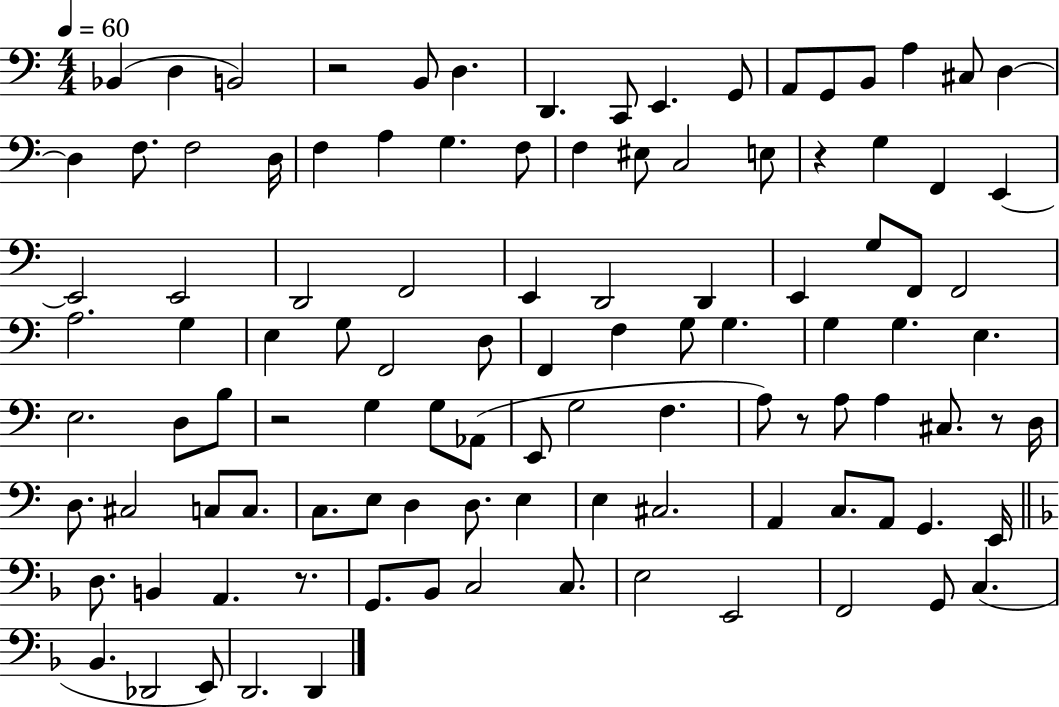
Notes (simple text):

Bb2/q D3/q B2/h R/h B2/e D3/q. D2/q. C2/e E2/q. G2/e A2/e G2/e B2/e A3/q C#3/e D3/q D3/q F3/e. F3/h D3/s F3/q A3/q G3/q. F3/e F3/q E#3/e C3/h E3/e R/q G3/q F2/q E2/q E2/h E2/h D2/h F2/h E2/q D2/h D2/q E2/q G3/e F2/e F2/h A3/h. G3/q E3/q G3/e F2/h D3/e F2/q F3/q G3/e G3/q. G3/q G3/q. E3/q. E3/h. D3/e B3/e R/h G3/q G3/e Ab2/e E2/e G3/h F3/q. A3/e R/e A3/e A3/q C#3/e. R/e D3/s D3/e. C#3/h C3/e C3/e. C3/e. E3/e D3/q D3/e. E3/q E3/q C#3/h. A2/q C3/e. A2/e G2/q. E2/s D3/e. B2/q A2/q. R/e. G2/e. Bb2/e C3/h C3/e. E3/h E2/h F2/h G2/e C3/q. Bb2/q. Db2/h E2/e D2/h. D2/q